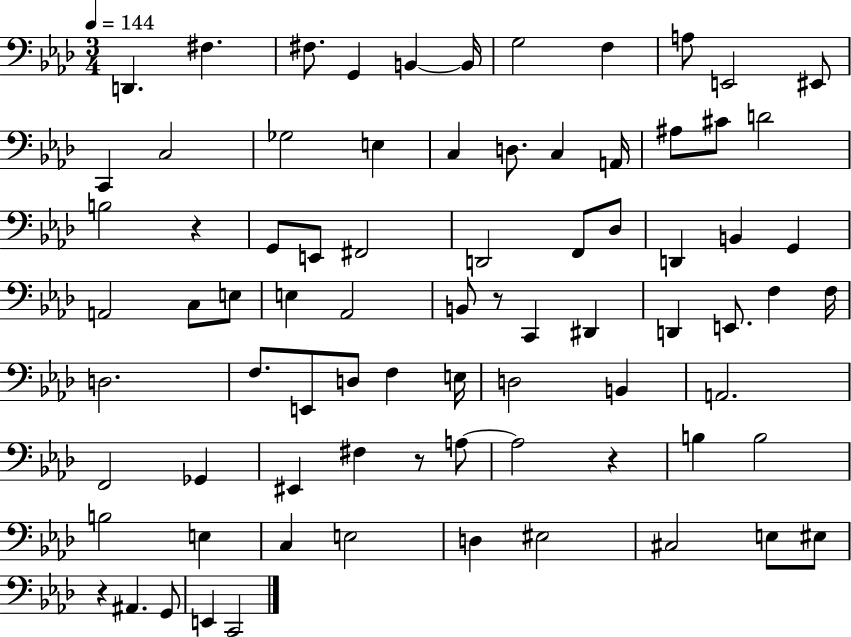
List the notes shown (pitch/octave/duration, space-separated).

D2/q. F#3/q. F#3/e. G2/q B2/q B2/s G3/h F3/q A3/e E2/h E#2/e C2/q C3/h Gb3/h E3/q C3/q D3/e. C3/q A2/s A#3/e C#4/e D4/h B3/h R/q G2/e E2/e F#2/h D2/h F2/e Db3/e D2/q B2/q G2/q A2/h C3/e E3/e E3/q Ab2/h B2/e R/e C2/q D#2/q D2/q E2/e. F3/q F3/s D3/h. F3/e. E2/e D3/e F3/q E3/s D3/h B2/q A2/h. F2/h Gb2/q E#2/q F#3/q R/e A3/e A3/h R/q B3/q B3/h B3/h E3/q C3/q E3/h D3/q E#3/h C#3/h E3/e E#3/e R/q A#2/q. G2/e E2/q C2/h